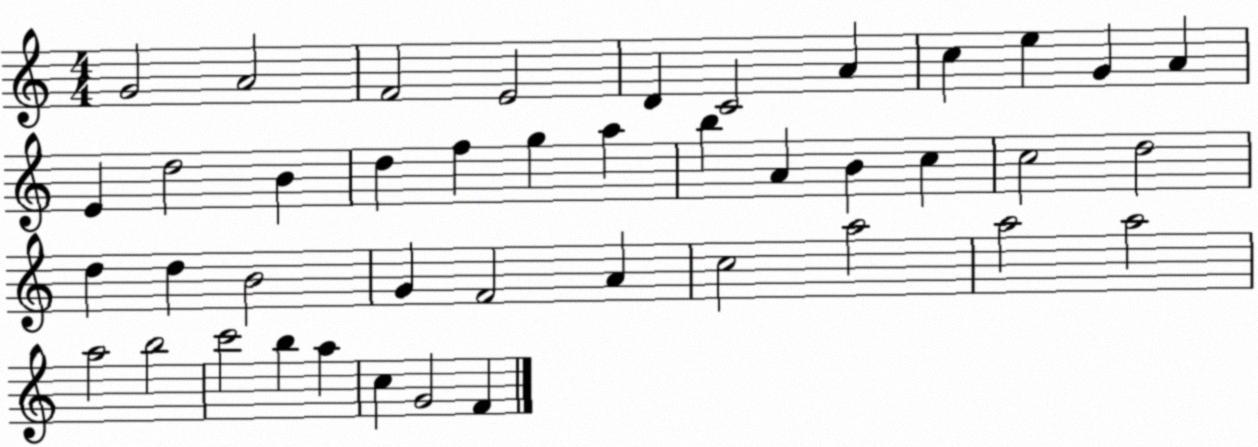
X:1
T:
M:4/4
L:1/8
K:C
G4 A4 | F4 E4 | D2 C4 A2 | c2 e2 G2 A2 |
E2 d4 B2 | d2 f2 g2 a2 | b2 A2 B2 c2 | c4 d4 |
d2 d2 B4 | G2 F4 A2 | c4 a4 | a4 a4 |
a4 b4 | c'4 b2 a2 | c2 G4 F2 |]